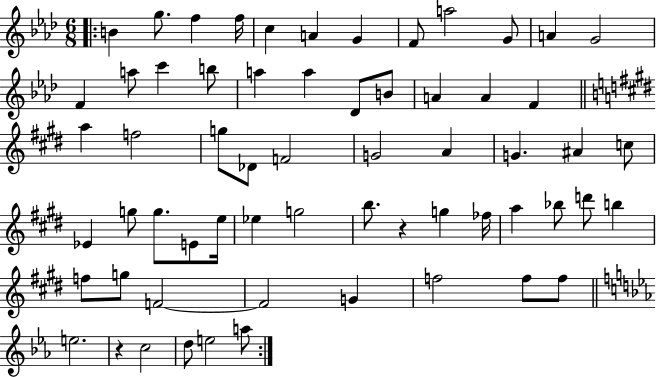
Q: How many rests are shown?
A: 2